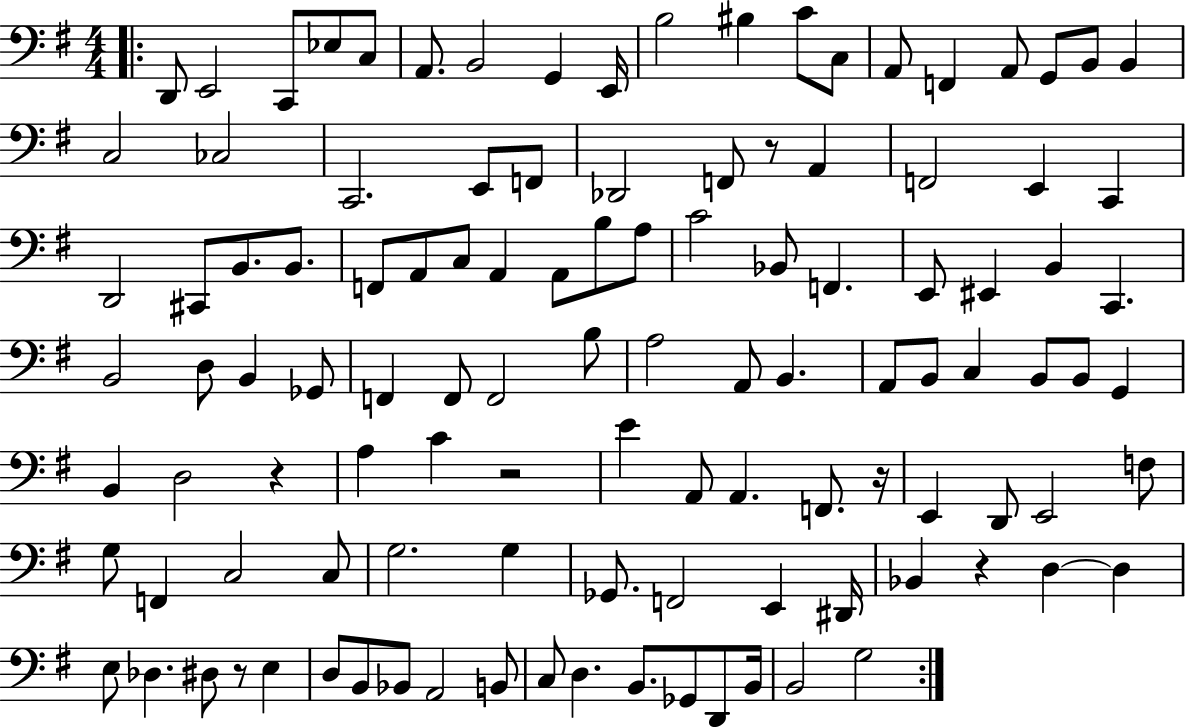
{
  \clef bass
  \numericTimeSignature
  \time 4/4
  \key g \major
  \repeat volta 2 { \bar ".|:" d,8 e,2 c,8 ees8 c8 | a,8. b,2 g,4 e,16 | b2 bis4 c'8 c8 | a,8 f,4 a,8 g,8 b,8 b,4 | \break c2 ces2 | c,2. e,8 f,8 | des,2 f,8 r8 a,4 | f,2 e,4 c,4 | \break d,2 cis,8 b,8. b,8. | f,8 a,8 c8 a,4 a,8 b8 a8 | c'2 bes,8 f,4. | e,8 eis,4 b,4 c,4. | \break b,2 d8 b,4 ges,8 | f,4 f,8 f,2 b8 | a2 a,8 b,4. | a,8 b,8 c4 b,8 b,8 g,4 | \break b,4 d2 r4 | a4 c'4 r2 | e'4 a,8 a,4. f,8. r16 | e,4 d,8 e,2 f8 | \break g8 f,4 c2 c8 | g2. g4 | ges,8. f,2 e,4 dis,16 | bes,4 r4 d4~ d4 | \break e8 des4. dis8 r8 e4 | d8 b,8 bes,8 a,2 b,8 | c8 d4. b,8. ges,8 d,8 b,16 | b,2 g2 | \break }
}